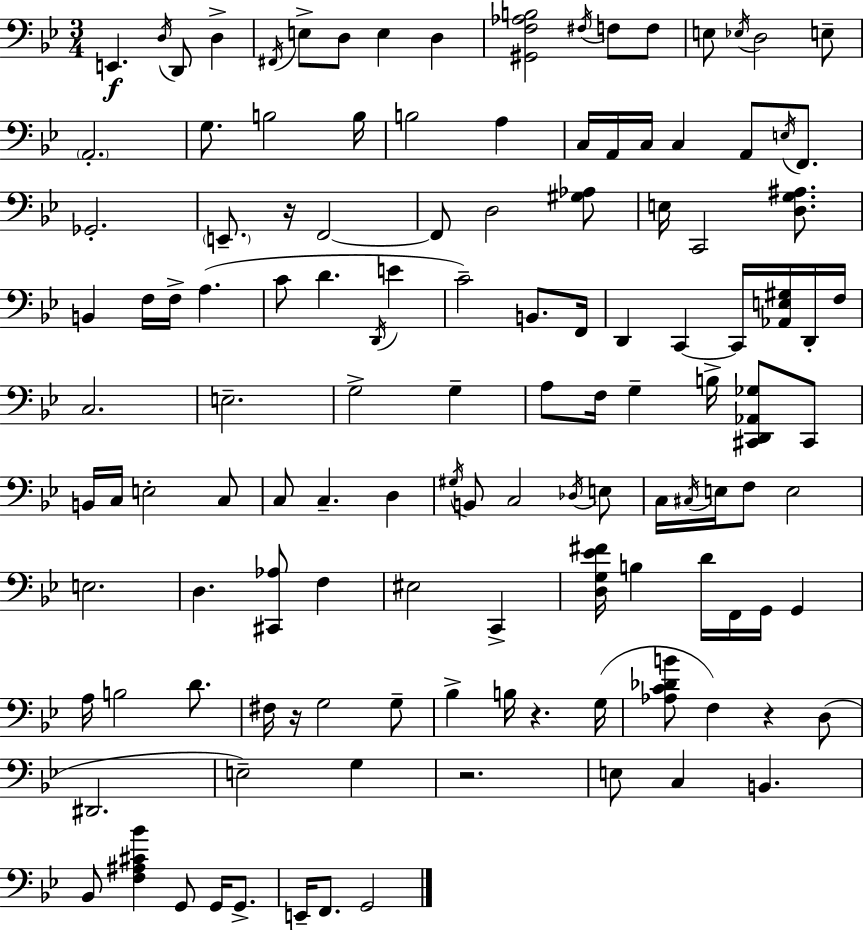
X:1
T:
M:3/4
L:1/8
K:Gm clef=bass
!f!=E,,3 {/D,/2} D,, !accent!D,2 | {/^F,,/2} !accent!=E, D, =E,2 D,2 | [^G,,F,_A,=B,]4 {/^F,/2} =F, =F, | =E, {/_E,/2} D,4 !tenuto!=E, |
.A,,6 | G,3/2 =B,4 =B,/2 | =B,4 A,2 | C,/2 A,,/2 C,/2 C,2 A,, {/=E,/2} F,,3/2 |
._G,,6 | !tenuto!=E,,3/2 z/2 F,,4- | F,, D,4 [^G,_A,] | =E,/2 C,,4 [D,G,^A,]3/2 |
=B,,2 F,/2 !accent!F,/2 (A,3 | C D3 {/D,,/2} =E2 | !tenuto!C4) =B,,3/2 F,,/2 | D,,2 C,,2- C,,/2 [_A,,=E,^G,]/2 .D,,/2 F,/2 |
C,6 | !tenuto!=E,6 | !accent!G,4 !tenuto!G,2 | A, F,/2 !tenuto!G,2 !accent!=B,/2 [^C,,D,,_A,,_G,] ^C,, |
=B,,/2 C,/2 .=E,4 C, | C, !tenuto!C,3 D,2 | {/^G,/2} =B,, C,4 {/_D,/2} =E, | C,/2 {/^C,/2} =E,/2 F, =E,4 |
=E,6 | D,3 [^C,,_A,] F,2 | ^E,4 !accent!C,,2 | [D,G,E^F]/2 =B,2 D/2 =F,,/2 G,,/2 G,,2 |
A,/2 =B,4 D3/2 | ^F,/2 z/2 G,4 !tenuto!G, | !accent!B,2 =B,/2 z3 (G,/2 | [_A,C_D=B] F,2) z2 (=D, |
^D,,6 | !tenuto!=E,4) G,2 | z6 | =E, C,2 =B,,3 |
B,, [F,^A,^CB]2 G,, G,,/2 !accent!G,,3/2 | !tenuto!=E,,/2 F,,3/2 G,,4 |]